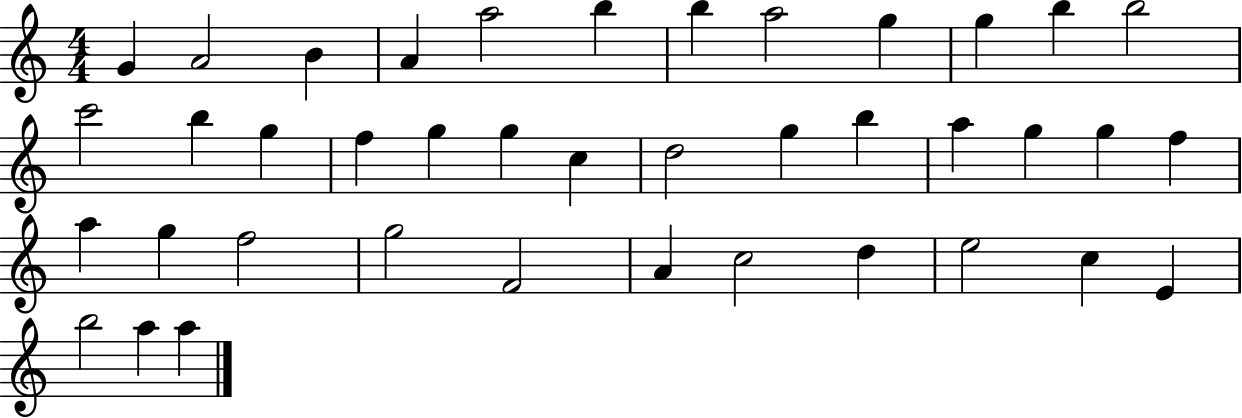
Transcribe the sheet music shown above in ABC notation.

X:1
T:
M:4/4
L:1/8
K:C
G2 A4 B2 | A2 a4 b2 | b2 a4 g2 | g2 b2 b4 |
c'4 b2 g2 | f2 g2 g2 c2 | d4 g2 b2 | a2 g2 g2 f2 |
a2 g2 f4 | g4 F4 | A2 c4 d2 | e4 c2 E2 |
b4 a2 a2 |]